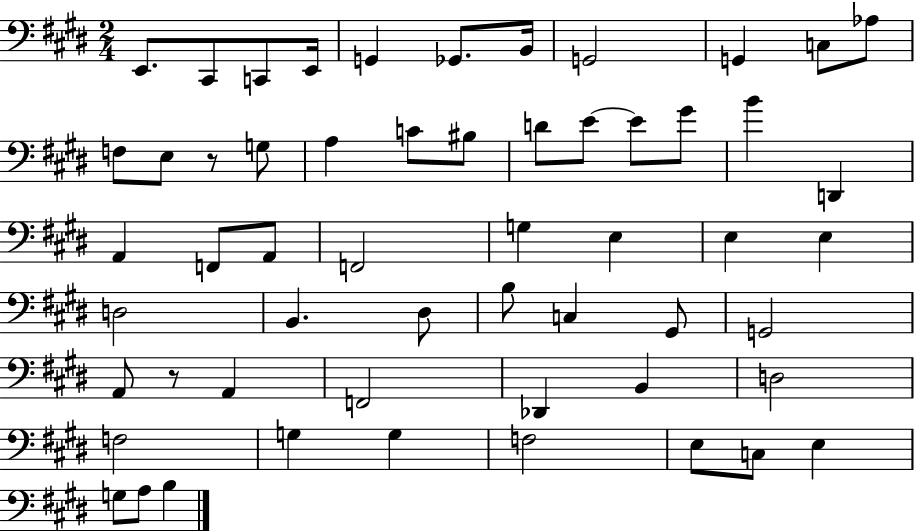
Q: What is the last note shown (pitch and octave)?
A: B3